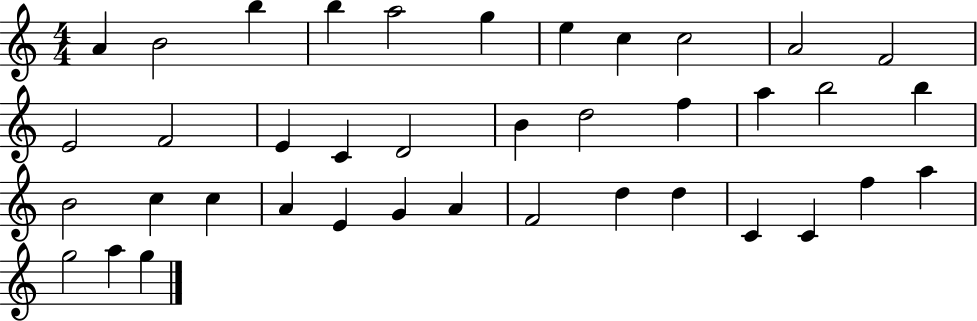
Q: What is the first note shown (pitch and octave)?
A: A4